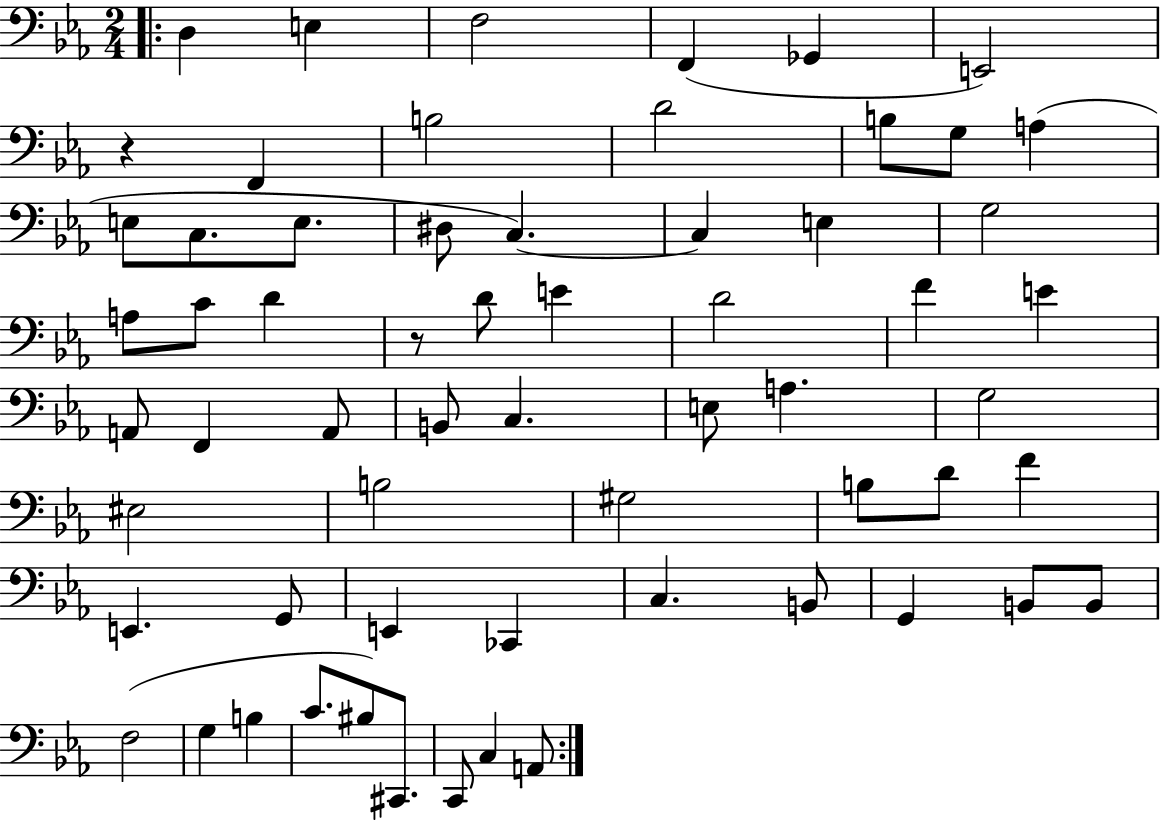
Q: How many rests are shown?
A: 2